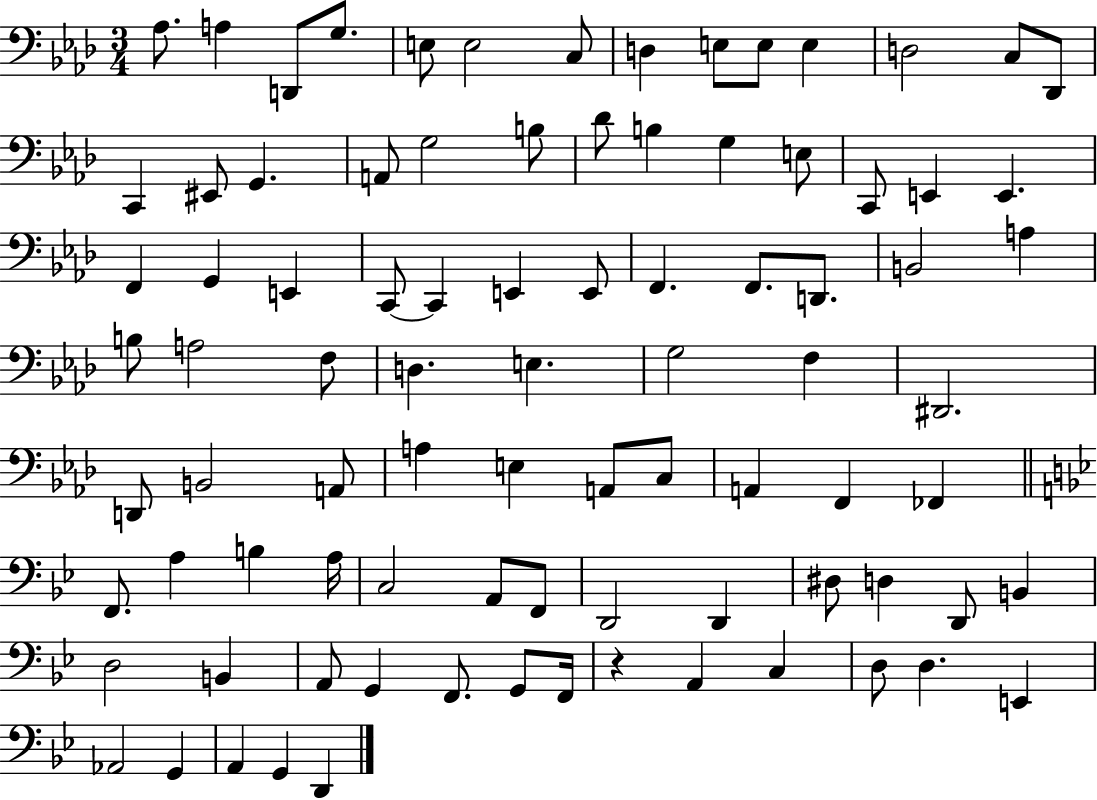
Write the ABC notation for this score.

X:1
T:
M:3/4
L:1/8
K:Ab clef=bass
A,3/2 =A,2 =D,, G,3/2 | =E, =E,4 C, | =D,2 =E, =E, =E,2 | =D,4 C, _D,, |
C,,2 ^E,, G,,3 | =A,, G,4 =B, | D =B,2 G,2 =E, | C,, =E,,2 =E,,3 |
F,,2 G,,2 =E,,2 | C,,- C,,2 =E,,2 =E,, | F,,3 F,,3/2 =D,,3/2 | =B,,4 =A,2 |
=B, =A,4 F, | =D,3 =E,3 | G,4 F,2 | ^D,,6 |
=D,, =B,,4 =A,, | =A,2 =E,2 =A,, C, | =A,,2 F,,2 _F,,2 ||
K:Gm clef=bass
F,,3/2 A,2 =B,2 A,/2 | C,4 A,, F,, | D,,4 D,,2 | ^D, =D,2 =D,, =B,,2 |
D,4 =B,,2 | A,, G,,2 F,,3/2 G,, F,,/2 | z2 A,,2 C,2 | D, D,3 =E,,2 |
_A,,4 G,,2 | A,,2 G,,2 D,,2 |]